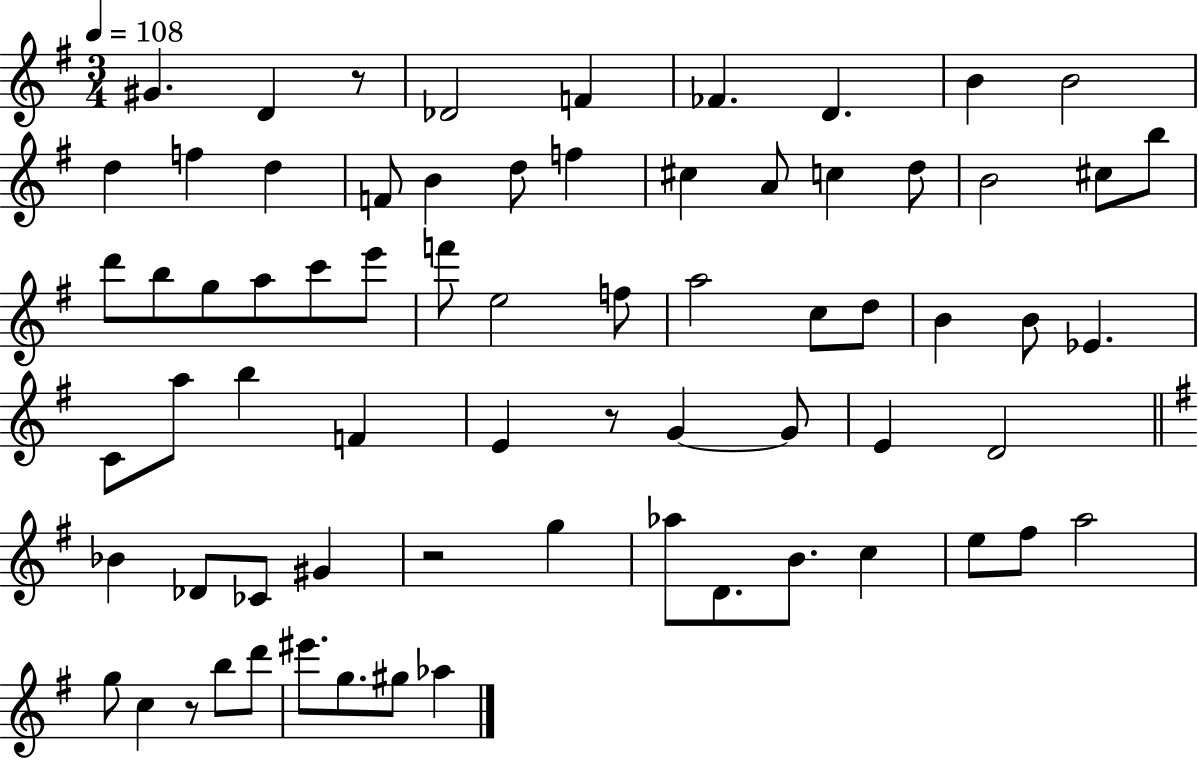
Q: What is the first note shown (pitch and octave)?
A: G#4